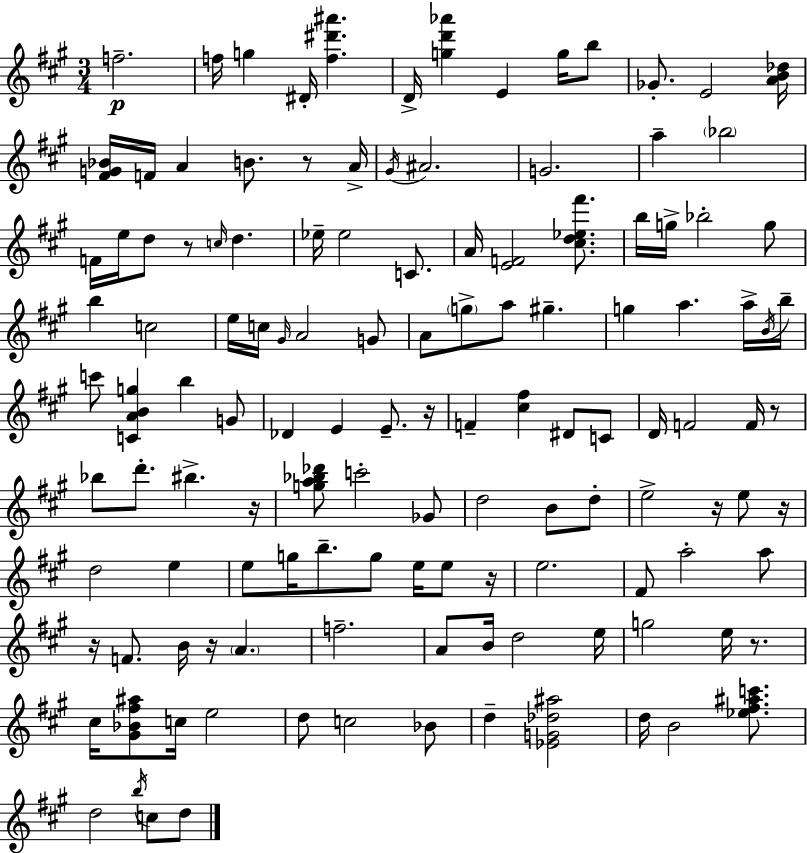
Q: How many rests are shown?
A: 11